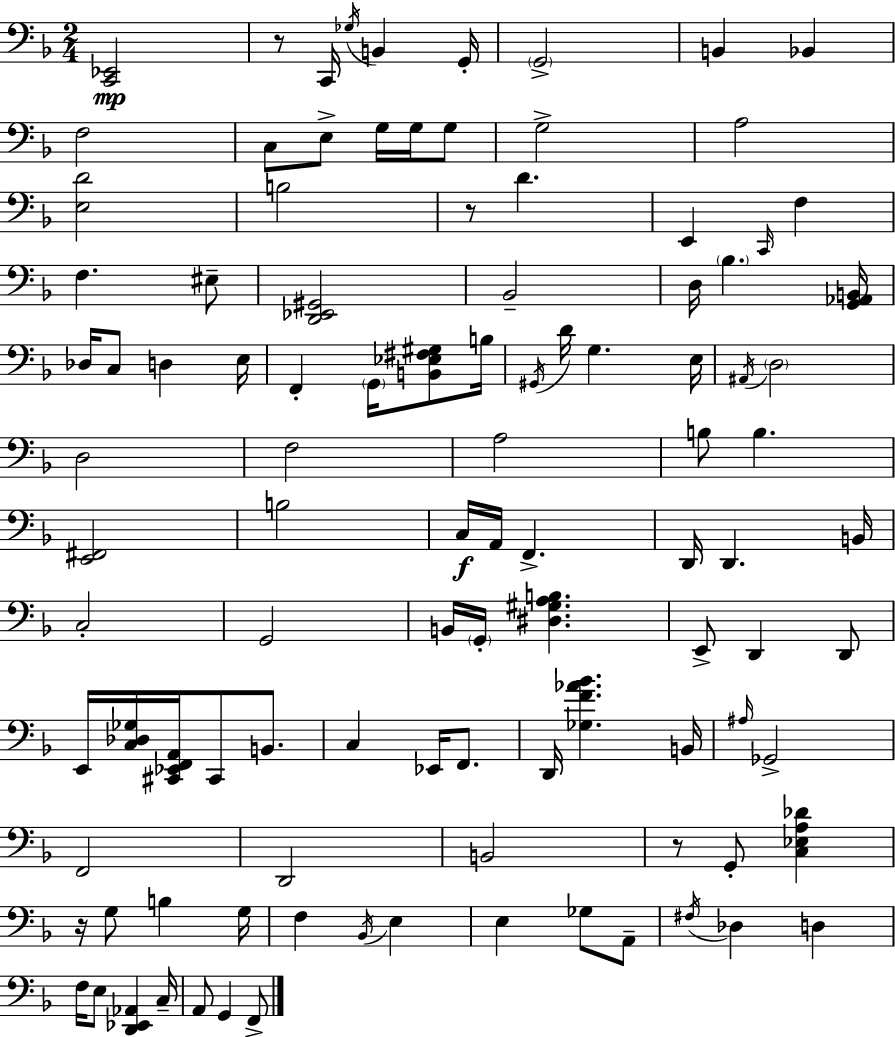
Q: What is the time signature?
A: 2/4